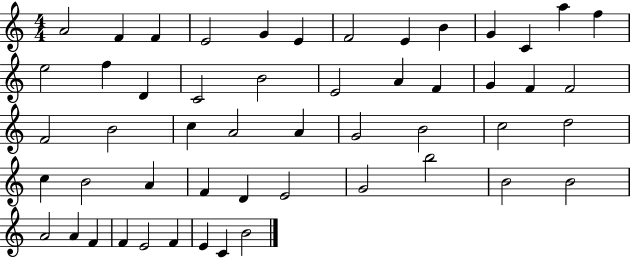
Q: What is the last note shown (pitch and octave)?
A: B4